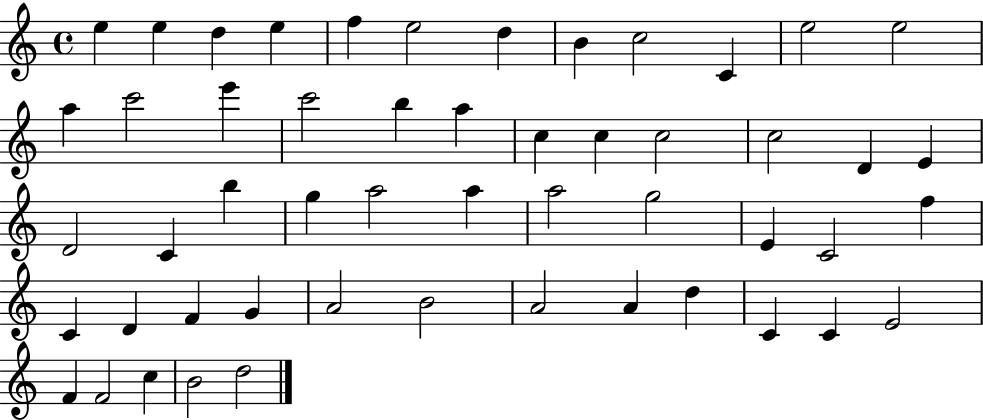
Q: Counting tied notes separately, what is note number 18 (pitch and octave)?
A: A5